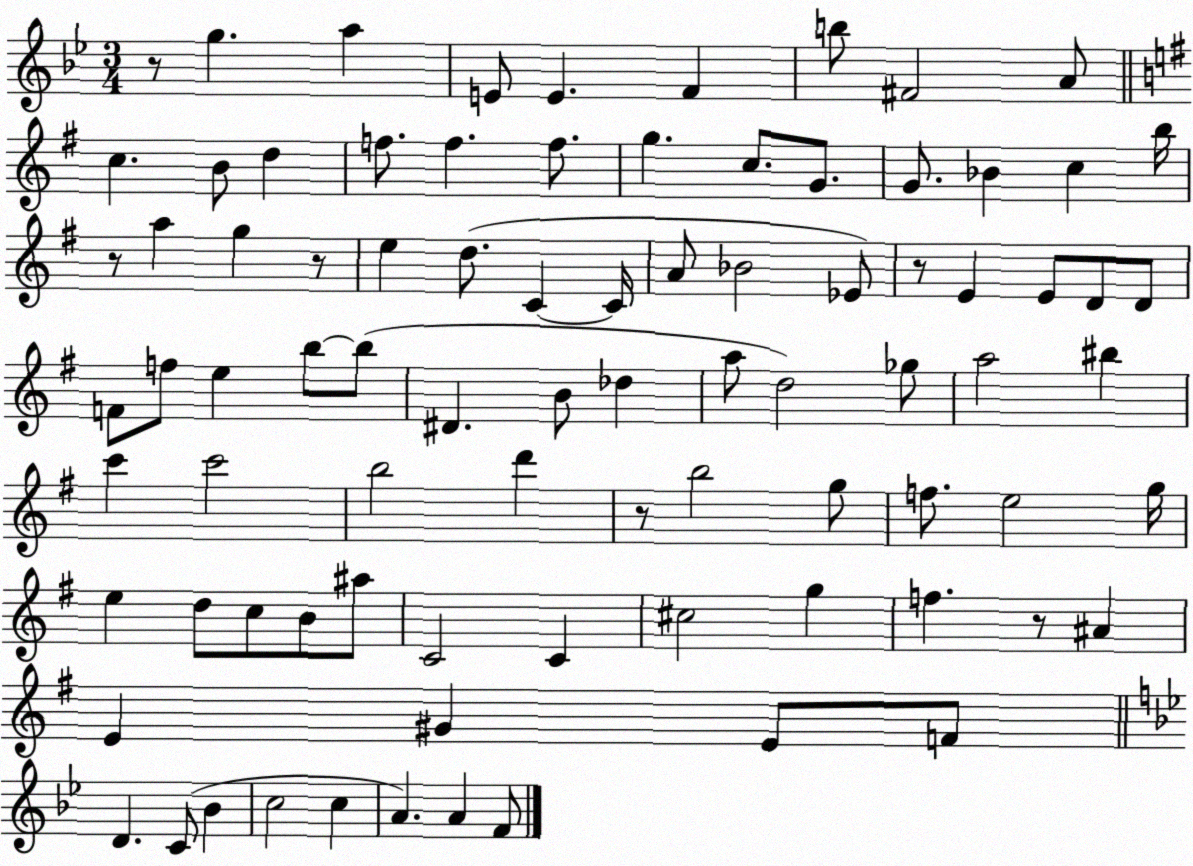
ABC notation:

X:1
T:
M:3/4
L:1/8
K:Bb
z g3 a2 | =E =E3 F2 | =b ^F4 A ||
K:G
c3 B d2 | =f3/2 =f3 =f3/2 | g3 c3/2 G3/2 | G3/2 _B2 c2 =b/2 |
z a2 g2 z | e2 (d3/2 C2- C/2 | A _B4 _E) | z E2 E D D |
=F =f e2 b- (b | ^D3 B _d2 | a d4) _g | a4 ^b2 |
c'2 c'4 | b4 d'2 | z b4 g | =f3/2 e4 g/2 |
e2 d c B ^a | C4 C2 | ^c4 g2 | =f3 z ^A2 |
E2 ^G2 E =F ||
K:Bb
D3 (C B2 | c4 c2 | A3) A2 F |]